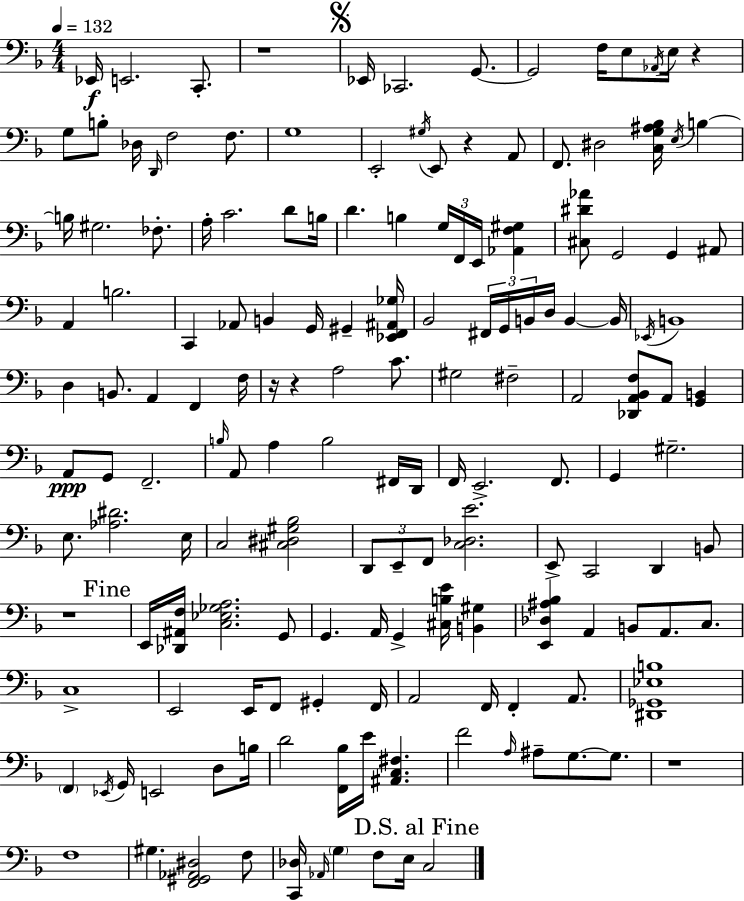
{
  \clef bass
  \numericTimeSignature
  \time 4/4
  \key f \major
  \tempo 4 = 132
  ees,16\f e,2. c,8.-. | r1 | \mark \markup { \musicglyph "scripts.segno" } ees,16 ces,2. g,8.~ | g,2 f16 e8 \acciaccatura { aes,16 } e16 r4 | \break g8 b8-. des16 \grace { d,16 } f2 f8. | g1 | e,2-. \acciaccatura { gis16 } e,8 r4 a,8 | f,8. dis2 <c g ais bes>16 \acciaccatura { e16 } b4~ | \break b16 gis2. fes8.-. | a16-. c'2. d'8 b16 | d'4. b4 \tuplet 3/2 { g16 f,16 e,16 } <aes, f gis>4 | <cis dis' aes'>8 g,2 g,4 ais,8 | \break a,4 b2. | c,4 aes,8 b,4 g,16 gis,4-- <ees, f, ais, ges>16 | bes,2 \tuplet 3/2 { fis,16 g,16 b,16 } d16 b,4~ b,16 | \acciaccatura { ees,16 } b,1 | \break d4 b,8. a,4 f,4 f16 | r16 r4 a2 c'8. | gis2 fis2-- | a,2 <des, a, bes, f>8 a,8 <g, b,>4 | \break a,8\ppp g,8 f,2.-- | \grace { b16 } a,8 a4 b2 fis,16 d,16 | f,16 e,2.-> f,8. | g,4 gis2.-- | \break e8. <aes dis'>2. e16 | c2 <cis dis gis bes>2 | \tuplet 3/2 { d,8 e,8-- f,8 } <c des e'>2. | e,8-> c,2 d,4 b,8 | \break r1 | \once \override Score.RehearsalMark.break-visibility = #begin-of-line-invisible \once \override Score.RehearsalMark.self-alignment-X = #RIGHT \mark "Fine" e,16 <des, ais, f>16 <c ees ges a>2. g,8 | g,4. a,16 g,4-> <cis b e'>16 <b, gis>4 | <e, des ais bes>4 a,4 b,8 a,8. c8. | \break c1-> | e,2 e,16 f,8 gis,4-. f,16 | a,2 f,16 f,4-. a,8. | <dis, ges, ees b>1 | \break \parenthesize f,4 \acciaccatura { ees,16 } g,16 e,2 d8 b16 | d'2 <f, bes>16 e'16 <ais, c fis>4. | f'2 \grace { a16 } ais8-- g8.~ g8. | r1 | \break f1 | gis4. <f, gis, aes, dis>2 f8 | <c, des>16 \grace { aes,16 } \parenthesize g4 f8 e16 c2 | \once \override Score.RehearsalMark.break-visibility = #begin-of-line-invisible \once \override Score.RehearsalMark.self-alignment-X = #RIGHT \mark "D.S. al Fine" \bar "|."
}